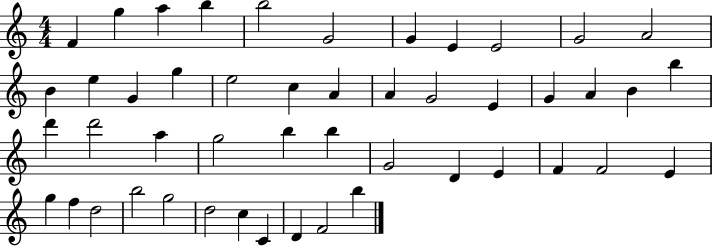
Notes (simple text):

F4/q G5/q A5/q B5/q B5/h G4/h G4/q E4/q E4/h G4/h A4/h B4/q E5/q G4/q G5/q E5/h C5/q A4/q A4/q G4/h E4/q G4/q A4/q B4/q B5/q D6/q D6/h A5/q G5/h B5/q B5/q G4/h D4/q E4/q F4/q F4/h E4/q G5/q F5/q D5/h B5/h G5/h D5/h C5/q C4/q D4/q F4/h B5/q